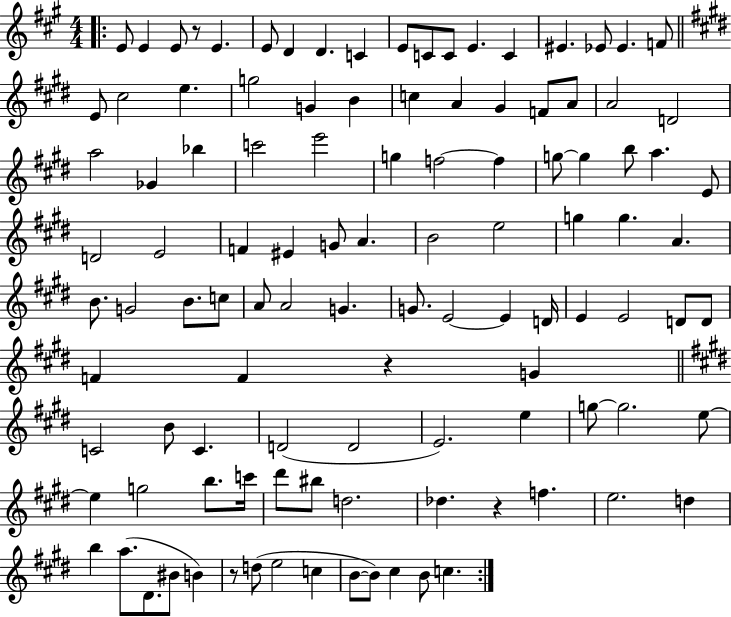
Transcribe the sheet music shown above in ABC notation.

X:1
T:
M:4/4
L:1/8
K:A
|: E E2 E z E3 | E D2 D3 =C2 | E =C =C E3 =C2 | ^E3 _E _E3 =F ||
K:E
E c4 e3 | =g4 =G2 B2 | =c2 A2 G2 =F A | A4 =D4 |
a4 _G2 _b2 | =c'4 e'4 | =g2 =f4- =f2 | =g- =g2 b a3 E |
=D4 E4 | =F2 ^E2 =G A3 | B4 e4 | =g2 =g3 A3 |
B3/2 =G4 B3/2 =c | A A4 =G3 | =G3/2 E4- E2 =D/2 | E2 E4 =D =D |
=F2 =F2 z2 =G2 ||
K:E
=C4 B =C3 | (=D4 =D4 | E6) e2 | =g- =g6 e- |
e2 =g4 b3/2 =c'/2 | d' ^b =d6 | _d3 z2 =f3 | e6 =d2 |
b2 (a3/2 D3/2 ^B =B2) | z (=d e4 =c2 | B- B) c2 B =c3 :|